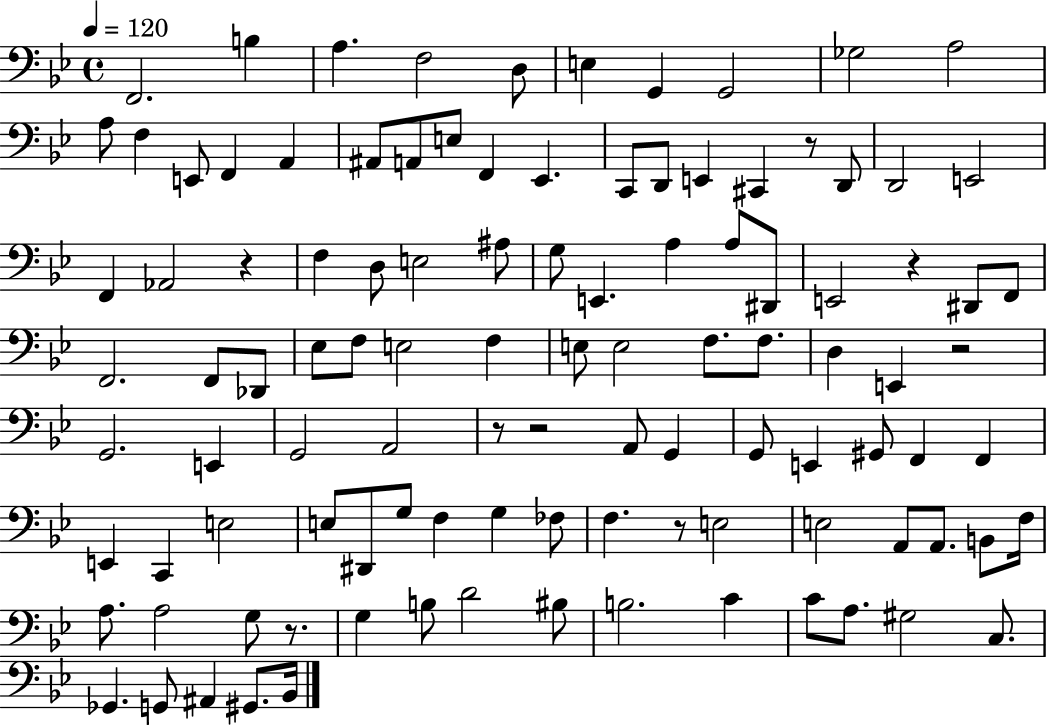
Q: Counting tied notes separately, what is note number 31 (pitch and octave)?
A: D3